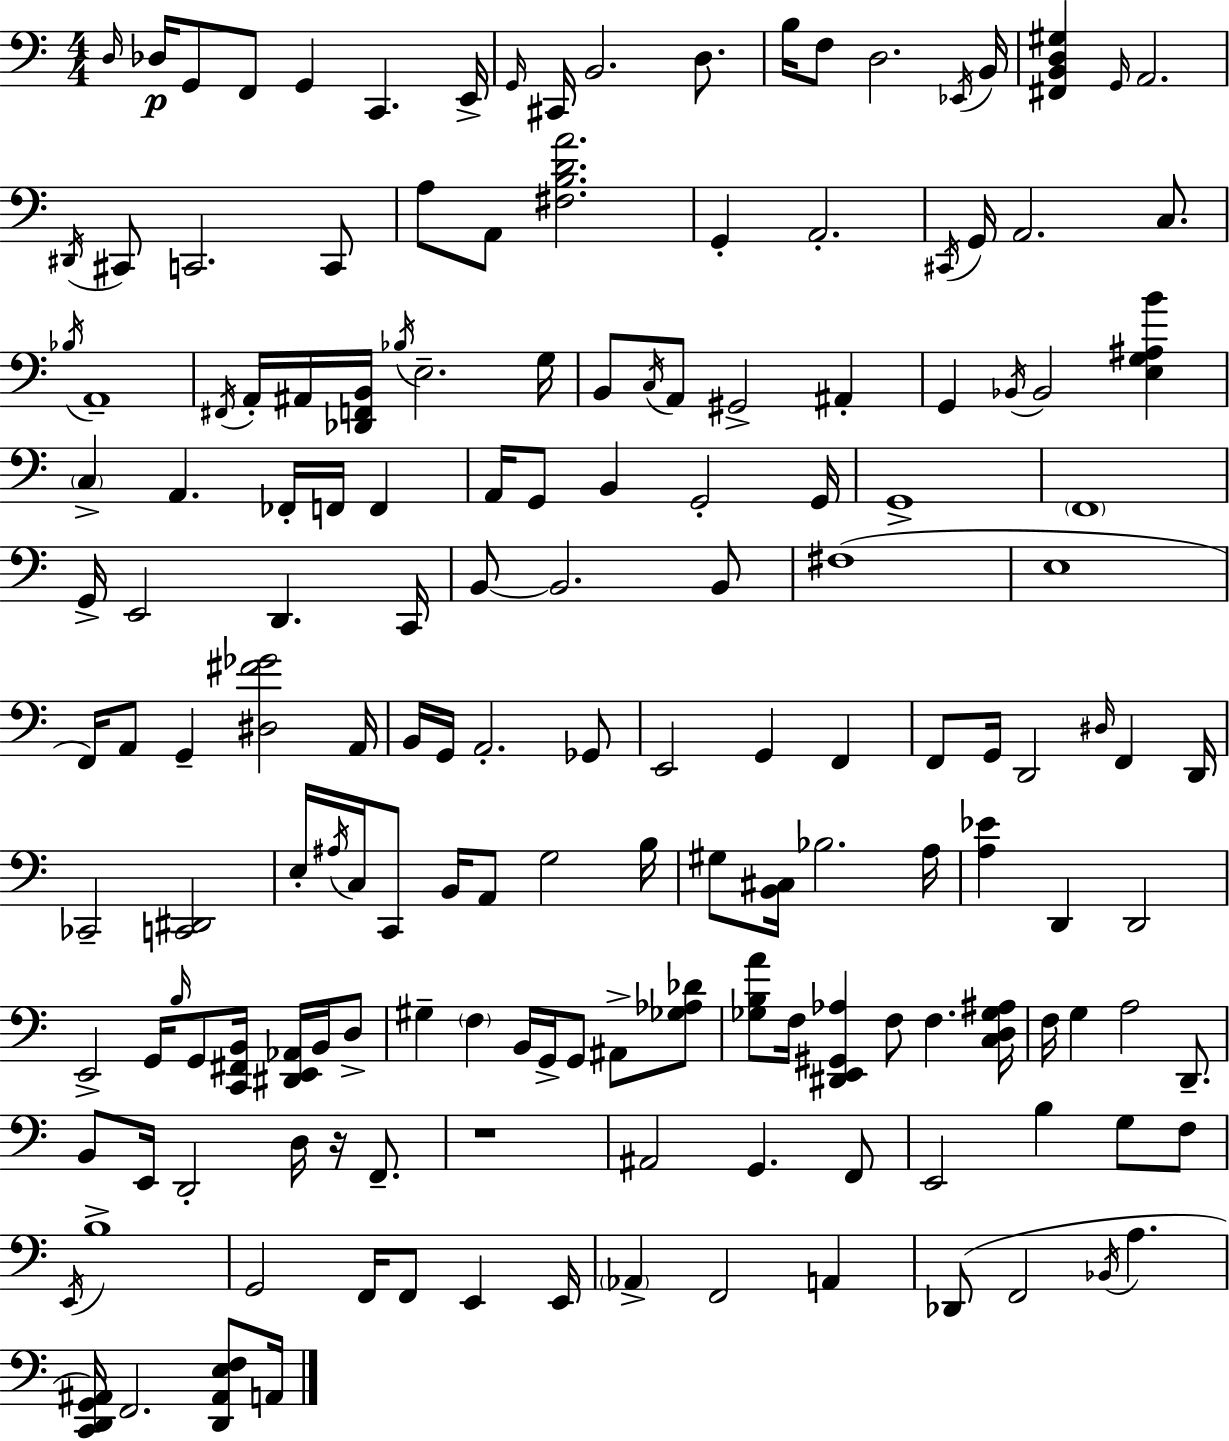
{D3/s} Db3/s G2/e F2/e G2/q C2/q. E2/s {G2/s} C#2/s B2/h. D3/e. B3/s F3/e D3/h. {Eb2/s} B2/s [F#2,B2,D3,G#3]/q {G2/s} A2/h. {D#2/s} C#2/e C2/h. C2/e A3/e A2/e [F#3,B3,D4,A4]/h. G2/q A2/h. {C#2/s} G2/s A2/h. C3/e. {Bb3/s} A2/w {F#2/s} A2/s A#2/s [Db2,F2,B2]/s {Bb3/s} E3/h. G3/s B2/e {C3/s} A2/e G#2/h A#2/q G2/q {Bb2/s} Bb2/h [E3,G3,A#3,B4]/q C3/q A2/q. Fb2/s F2/s F2/q A2/s G2/e B2/q G2/h G2/s G2/w F2/w G2/s E2/h D2/q. C2/s B2/e B2/h. B2/e F#3/w E3/w F2/s A2/e G2/q [D#3,F#4,Gb4]/h A2/s B2/s G2/s A2/h. Gb2/e E2/h G2/q F2/q F2/e G2/s D2/h {D#3/s} F2/q D2/s Cb2/h [C2,D#2]/h E3/s {A#3/s} C3/s C2/e B2/s A2/e G3/h B3/s G#3/e [B2,C#3]/s Bb3/h. A3/s [A3,Eb4]/q D2/q D2/h E2/h G2/s {B3/s} G2/e [C2,F#2,B2]/s [D#2,E2,Ab2]/s B2/s D3/e G#3/q F3/q B2/s G2/s G2/e A#2/e [Gb3,Ab3,Db4]/e [Gb3,B3,A4]/e F3/s [D#2,E2,G#2,Ab3]/q F3/e F3/q. [C3,D3,Gb3,A#3]/s F3/s G3/q A3/h D2/e. B2/e E2/s D2/h D3/s R/s F2/e. R/w A#2/h G2/q. F2/e E2/h B3/q G3/e F3/e {E2/s} B3/w G2/h F2/s F2/e E2/q E2/s Ab2/q F2/h A2/q Db2/e F2/h {Bb2/s} A3/q. [C2,D2,G2,A#2]/s F2/h. [D2,A#2,E3,F3]/e A2/s